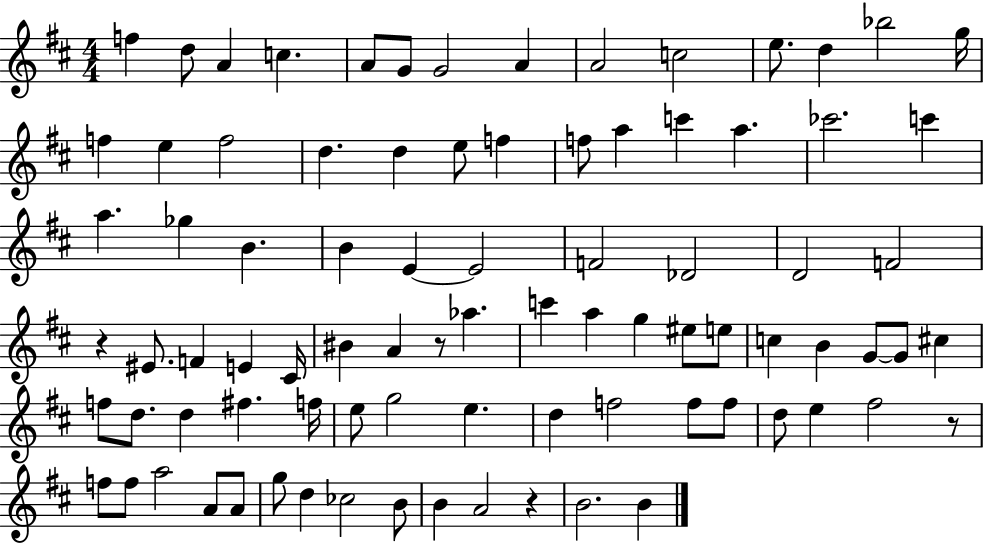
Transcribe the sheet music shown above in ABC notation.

X:1
T:
M:4/4
L:1/8
K:D
=f2 d A2 =c3 | A G G4 A2 | A4 =c4 | e3/2 d2 _b4 g/2 |
=f2 e2 =f4 | d3 d2 e =f2 | =f a2 =c'2 a3 | _c'6 =c'2 |
a3 _g2 B3 | B2 E2- E4 | =F4 _D4 | D4 =F4 |
z2 ^E3/2 =F2 =E2 C/2 | ^B2 A2 z _a3 | =c'2 a2 g2 ^e =e | =c2 B2 G- G ^c2 |
=f d3/2 d2 ^f3 =f/2 | e g4 e3 | d2 =f4 =f =f | d e2 f4 z |
=f =f a4 A A | g d2 _c4 B | B2 A4 z2 | B6 B2 |]